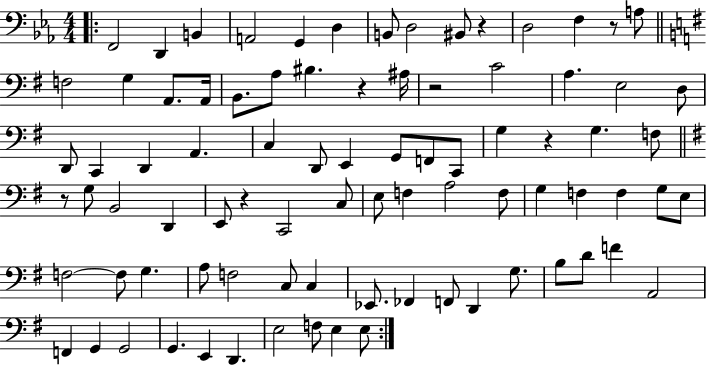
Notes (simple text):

F2/h D2/q B2/q A2/h G2/q D3/q B2/e D3/h B#2/e R/q D3/h F3/q R/e A3/e F3/h G3/q A2/e. A2/s B2/e. A3/e B#3/q. R/q A#3/s R/h C4/h A3/q. E3/h D3/e D2/e C2/q D2/q A2/q. C3/q D2/e E2/q G2/e F2/e C2/e G3/q R/q G3/q. F3/e R/e G3/e B2/h D2/q E2/e R/q C2/h C3/e E3/e F3/q A3/h F3/e G3/q F3/q F3/q G3/e E3/e F3/h F3/e G3/q. A3/e F3/h C3/e C3/q Eb2/e. Fb2/q F2/e D2/q G3/e. B3/e D4/e F4/q A2/h F2/q G2/q G2/h G2/q. E2/q D2/q. E3/h F3/e E3/q E3/e